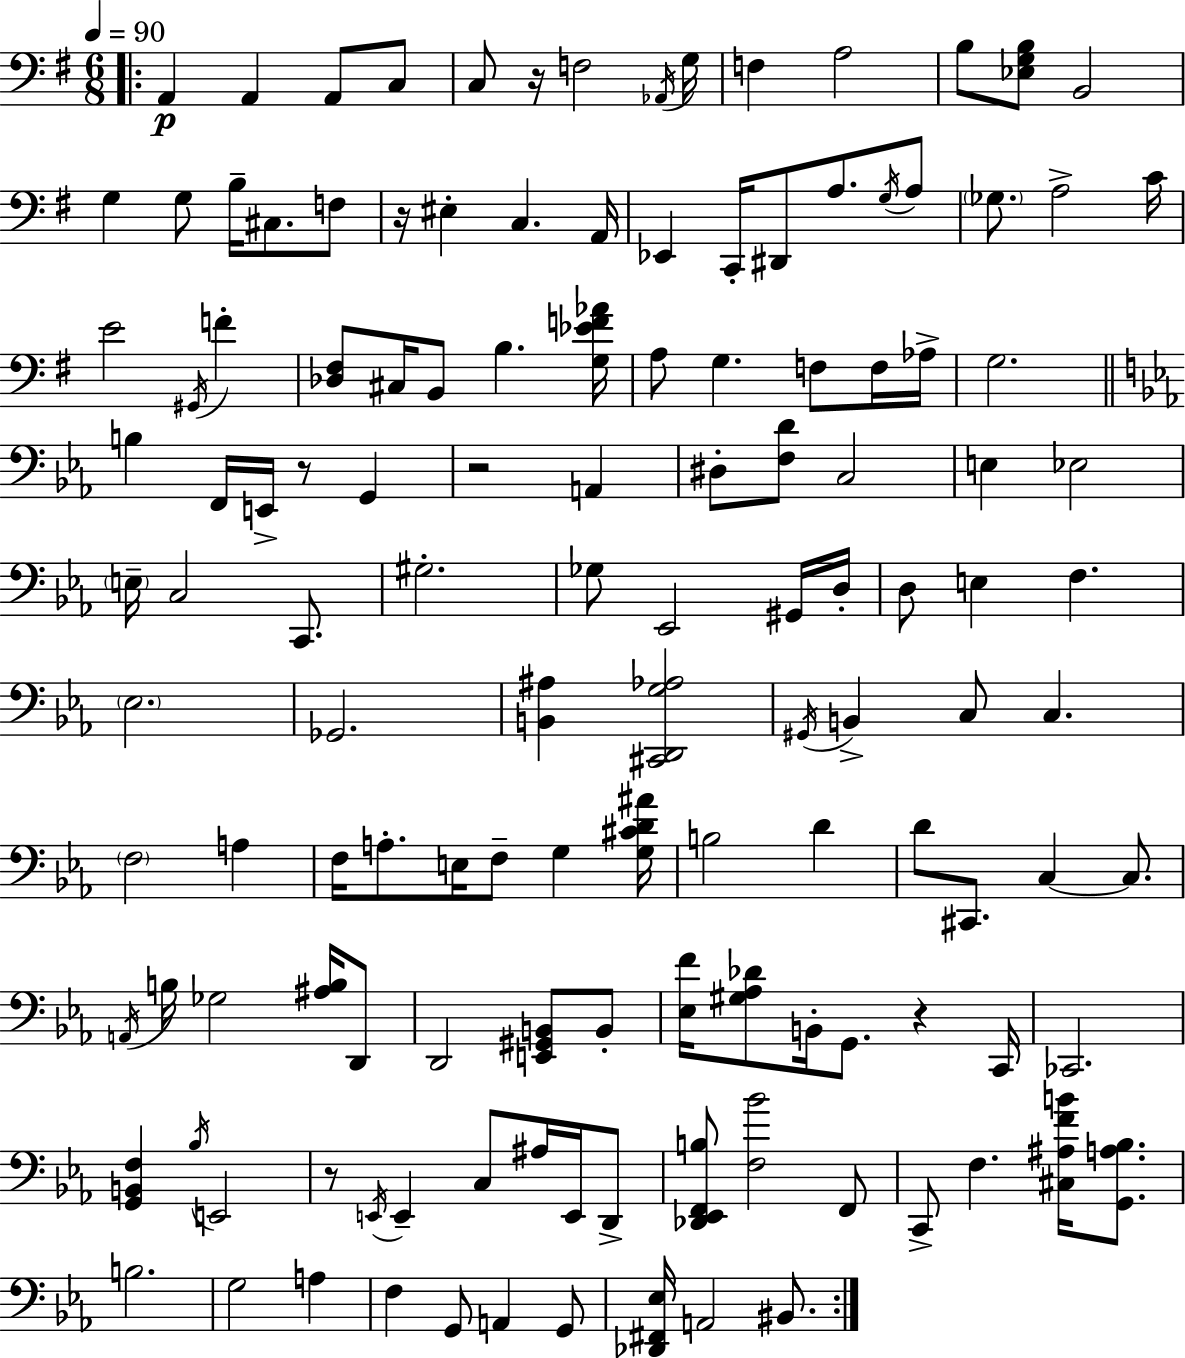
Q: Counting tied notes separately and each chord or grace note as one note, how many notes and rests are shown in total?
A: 133